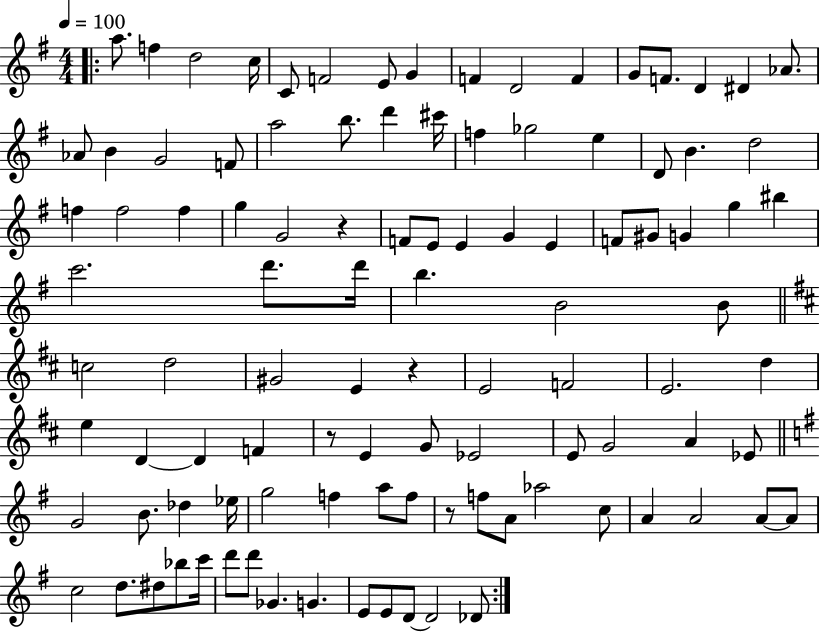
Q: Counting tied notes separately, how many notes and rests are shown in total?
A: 104